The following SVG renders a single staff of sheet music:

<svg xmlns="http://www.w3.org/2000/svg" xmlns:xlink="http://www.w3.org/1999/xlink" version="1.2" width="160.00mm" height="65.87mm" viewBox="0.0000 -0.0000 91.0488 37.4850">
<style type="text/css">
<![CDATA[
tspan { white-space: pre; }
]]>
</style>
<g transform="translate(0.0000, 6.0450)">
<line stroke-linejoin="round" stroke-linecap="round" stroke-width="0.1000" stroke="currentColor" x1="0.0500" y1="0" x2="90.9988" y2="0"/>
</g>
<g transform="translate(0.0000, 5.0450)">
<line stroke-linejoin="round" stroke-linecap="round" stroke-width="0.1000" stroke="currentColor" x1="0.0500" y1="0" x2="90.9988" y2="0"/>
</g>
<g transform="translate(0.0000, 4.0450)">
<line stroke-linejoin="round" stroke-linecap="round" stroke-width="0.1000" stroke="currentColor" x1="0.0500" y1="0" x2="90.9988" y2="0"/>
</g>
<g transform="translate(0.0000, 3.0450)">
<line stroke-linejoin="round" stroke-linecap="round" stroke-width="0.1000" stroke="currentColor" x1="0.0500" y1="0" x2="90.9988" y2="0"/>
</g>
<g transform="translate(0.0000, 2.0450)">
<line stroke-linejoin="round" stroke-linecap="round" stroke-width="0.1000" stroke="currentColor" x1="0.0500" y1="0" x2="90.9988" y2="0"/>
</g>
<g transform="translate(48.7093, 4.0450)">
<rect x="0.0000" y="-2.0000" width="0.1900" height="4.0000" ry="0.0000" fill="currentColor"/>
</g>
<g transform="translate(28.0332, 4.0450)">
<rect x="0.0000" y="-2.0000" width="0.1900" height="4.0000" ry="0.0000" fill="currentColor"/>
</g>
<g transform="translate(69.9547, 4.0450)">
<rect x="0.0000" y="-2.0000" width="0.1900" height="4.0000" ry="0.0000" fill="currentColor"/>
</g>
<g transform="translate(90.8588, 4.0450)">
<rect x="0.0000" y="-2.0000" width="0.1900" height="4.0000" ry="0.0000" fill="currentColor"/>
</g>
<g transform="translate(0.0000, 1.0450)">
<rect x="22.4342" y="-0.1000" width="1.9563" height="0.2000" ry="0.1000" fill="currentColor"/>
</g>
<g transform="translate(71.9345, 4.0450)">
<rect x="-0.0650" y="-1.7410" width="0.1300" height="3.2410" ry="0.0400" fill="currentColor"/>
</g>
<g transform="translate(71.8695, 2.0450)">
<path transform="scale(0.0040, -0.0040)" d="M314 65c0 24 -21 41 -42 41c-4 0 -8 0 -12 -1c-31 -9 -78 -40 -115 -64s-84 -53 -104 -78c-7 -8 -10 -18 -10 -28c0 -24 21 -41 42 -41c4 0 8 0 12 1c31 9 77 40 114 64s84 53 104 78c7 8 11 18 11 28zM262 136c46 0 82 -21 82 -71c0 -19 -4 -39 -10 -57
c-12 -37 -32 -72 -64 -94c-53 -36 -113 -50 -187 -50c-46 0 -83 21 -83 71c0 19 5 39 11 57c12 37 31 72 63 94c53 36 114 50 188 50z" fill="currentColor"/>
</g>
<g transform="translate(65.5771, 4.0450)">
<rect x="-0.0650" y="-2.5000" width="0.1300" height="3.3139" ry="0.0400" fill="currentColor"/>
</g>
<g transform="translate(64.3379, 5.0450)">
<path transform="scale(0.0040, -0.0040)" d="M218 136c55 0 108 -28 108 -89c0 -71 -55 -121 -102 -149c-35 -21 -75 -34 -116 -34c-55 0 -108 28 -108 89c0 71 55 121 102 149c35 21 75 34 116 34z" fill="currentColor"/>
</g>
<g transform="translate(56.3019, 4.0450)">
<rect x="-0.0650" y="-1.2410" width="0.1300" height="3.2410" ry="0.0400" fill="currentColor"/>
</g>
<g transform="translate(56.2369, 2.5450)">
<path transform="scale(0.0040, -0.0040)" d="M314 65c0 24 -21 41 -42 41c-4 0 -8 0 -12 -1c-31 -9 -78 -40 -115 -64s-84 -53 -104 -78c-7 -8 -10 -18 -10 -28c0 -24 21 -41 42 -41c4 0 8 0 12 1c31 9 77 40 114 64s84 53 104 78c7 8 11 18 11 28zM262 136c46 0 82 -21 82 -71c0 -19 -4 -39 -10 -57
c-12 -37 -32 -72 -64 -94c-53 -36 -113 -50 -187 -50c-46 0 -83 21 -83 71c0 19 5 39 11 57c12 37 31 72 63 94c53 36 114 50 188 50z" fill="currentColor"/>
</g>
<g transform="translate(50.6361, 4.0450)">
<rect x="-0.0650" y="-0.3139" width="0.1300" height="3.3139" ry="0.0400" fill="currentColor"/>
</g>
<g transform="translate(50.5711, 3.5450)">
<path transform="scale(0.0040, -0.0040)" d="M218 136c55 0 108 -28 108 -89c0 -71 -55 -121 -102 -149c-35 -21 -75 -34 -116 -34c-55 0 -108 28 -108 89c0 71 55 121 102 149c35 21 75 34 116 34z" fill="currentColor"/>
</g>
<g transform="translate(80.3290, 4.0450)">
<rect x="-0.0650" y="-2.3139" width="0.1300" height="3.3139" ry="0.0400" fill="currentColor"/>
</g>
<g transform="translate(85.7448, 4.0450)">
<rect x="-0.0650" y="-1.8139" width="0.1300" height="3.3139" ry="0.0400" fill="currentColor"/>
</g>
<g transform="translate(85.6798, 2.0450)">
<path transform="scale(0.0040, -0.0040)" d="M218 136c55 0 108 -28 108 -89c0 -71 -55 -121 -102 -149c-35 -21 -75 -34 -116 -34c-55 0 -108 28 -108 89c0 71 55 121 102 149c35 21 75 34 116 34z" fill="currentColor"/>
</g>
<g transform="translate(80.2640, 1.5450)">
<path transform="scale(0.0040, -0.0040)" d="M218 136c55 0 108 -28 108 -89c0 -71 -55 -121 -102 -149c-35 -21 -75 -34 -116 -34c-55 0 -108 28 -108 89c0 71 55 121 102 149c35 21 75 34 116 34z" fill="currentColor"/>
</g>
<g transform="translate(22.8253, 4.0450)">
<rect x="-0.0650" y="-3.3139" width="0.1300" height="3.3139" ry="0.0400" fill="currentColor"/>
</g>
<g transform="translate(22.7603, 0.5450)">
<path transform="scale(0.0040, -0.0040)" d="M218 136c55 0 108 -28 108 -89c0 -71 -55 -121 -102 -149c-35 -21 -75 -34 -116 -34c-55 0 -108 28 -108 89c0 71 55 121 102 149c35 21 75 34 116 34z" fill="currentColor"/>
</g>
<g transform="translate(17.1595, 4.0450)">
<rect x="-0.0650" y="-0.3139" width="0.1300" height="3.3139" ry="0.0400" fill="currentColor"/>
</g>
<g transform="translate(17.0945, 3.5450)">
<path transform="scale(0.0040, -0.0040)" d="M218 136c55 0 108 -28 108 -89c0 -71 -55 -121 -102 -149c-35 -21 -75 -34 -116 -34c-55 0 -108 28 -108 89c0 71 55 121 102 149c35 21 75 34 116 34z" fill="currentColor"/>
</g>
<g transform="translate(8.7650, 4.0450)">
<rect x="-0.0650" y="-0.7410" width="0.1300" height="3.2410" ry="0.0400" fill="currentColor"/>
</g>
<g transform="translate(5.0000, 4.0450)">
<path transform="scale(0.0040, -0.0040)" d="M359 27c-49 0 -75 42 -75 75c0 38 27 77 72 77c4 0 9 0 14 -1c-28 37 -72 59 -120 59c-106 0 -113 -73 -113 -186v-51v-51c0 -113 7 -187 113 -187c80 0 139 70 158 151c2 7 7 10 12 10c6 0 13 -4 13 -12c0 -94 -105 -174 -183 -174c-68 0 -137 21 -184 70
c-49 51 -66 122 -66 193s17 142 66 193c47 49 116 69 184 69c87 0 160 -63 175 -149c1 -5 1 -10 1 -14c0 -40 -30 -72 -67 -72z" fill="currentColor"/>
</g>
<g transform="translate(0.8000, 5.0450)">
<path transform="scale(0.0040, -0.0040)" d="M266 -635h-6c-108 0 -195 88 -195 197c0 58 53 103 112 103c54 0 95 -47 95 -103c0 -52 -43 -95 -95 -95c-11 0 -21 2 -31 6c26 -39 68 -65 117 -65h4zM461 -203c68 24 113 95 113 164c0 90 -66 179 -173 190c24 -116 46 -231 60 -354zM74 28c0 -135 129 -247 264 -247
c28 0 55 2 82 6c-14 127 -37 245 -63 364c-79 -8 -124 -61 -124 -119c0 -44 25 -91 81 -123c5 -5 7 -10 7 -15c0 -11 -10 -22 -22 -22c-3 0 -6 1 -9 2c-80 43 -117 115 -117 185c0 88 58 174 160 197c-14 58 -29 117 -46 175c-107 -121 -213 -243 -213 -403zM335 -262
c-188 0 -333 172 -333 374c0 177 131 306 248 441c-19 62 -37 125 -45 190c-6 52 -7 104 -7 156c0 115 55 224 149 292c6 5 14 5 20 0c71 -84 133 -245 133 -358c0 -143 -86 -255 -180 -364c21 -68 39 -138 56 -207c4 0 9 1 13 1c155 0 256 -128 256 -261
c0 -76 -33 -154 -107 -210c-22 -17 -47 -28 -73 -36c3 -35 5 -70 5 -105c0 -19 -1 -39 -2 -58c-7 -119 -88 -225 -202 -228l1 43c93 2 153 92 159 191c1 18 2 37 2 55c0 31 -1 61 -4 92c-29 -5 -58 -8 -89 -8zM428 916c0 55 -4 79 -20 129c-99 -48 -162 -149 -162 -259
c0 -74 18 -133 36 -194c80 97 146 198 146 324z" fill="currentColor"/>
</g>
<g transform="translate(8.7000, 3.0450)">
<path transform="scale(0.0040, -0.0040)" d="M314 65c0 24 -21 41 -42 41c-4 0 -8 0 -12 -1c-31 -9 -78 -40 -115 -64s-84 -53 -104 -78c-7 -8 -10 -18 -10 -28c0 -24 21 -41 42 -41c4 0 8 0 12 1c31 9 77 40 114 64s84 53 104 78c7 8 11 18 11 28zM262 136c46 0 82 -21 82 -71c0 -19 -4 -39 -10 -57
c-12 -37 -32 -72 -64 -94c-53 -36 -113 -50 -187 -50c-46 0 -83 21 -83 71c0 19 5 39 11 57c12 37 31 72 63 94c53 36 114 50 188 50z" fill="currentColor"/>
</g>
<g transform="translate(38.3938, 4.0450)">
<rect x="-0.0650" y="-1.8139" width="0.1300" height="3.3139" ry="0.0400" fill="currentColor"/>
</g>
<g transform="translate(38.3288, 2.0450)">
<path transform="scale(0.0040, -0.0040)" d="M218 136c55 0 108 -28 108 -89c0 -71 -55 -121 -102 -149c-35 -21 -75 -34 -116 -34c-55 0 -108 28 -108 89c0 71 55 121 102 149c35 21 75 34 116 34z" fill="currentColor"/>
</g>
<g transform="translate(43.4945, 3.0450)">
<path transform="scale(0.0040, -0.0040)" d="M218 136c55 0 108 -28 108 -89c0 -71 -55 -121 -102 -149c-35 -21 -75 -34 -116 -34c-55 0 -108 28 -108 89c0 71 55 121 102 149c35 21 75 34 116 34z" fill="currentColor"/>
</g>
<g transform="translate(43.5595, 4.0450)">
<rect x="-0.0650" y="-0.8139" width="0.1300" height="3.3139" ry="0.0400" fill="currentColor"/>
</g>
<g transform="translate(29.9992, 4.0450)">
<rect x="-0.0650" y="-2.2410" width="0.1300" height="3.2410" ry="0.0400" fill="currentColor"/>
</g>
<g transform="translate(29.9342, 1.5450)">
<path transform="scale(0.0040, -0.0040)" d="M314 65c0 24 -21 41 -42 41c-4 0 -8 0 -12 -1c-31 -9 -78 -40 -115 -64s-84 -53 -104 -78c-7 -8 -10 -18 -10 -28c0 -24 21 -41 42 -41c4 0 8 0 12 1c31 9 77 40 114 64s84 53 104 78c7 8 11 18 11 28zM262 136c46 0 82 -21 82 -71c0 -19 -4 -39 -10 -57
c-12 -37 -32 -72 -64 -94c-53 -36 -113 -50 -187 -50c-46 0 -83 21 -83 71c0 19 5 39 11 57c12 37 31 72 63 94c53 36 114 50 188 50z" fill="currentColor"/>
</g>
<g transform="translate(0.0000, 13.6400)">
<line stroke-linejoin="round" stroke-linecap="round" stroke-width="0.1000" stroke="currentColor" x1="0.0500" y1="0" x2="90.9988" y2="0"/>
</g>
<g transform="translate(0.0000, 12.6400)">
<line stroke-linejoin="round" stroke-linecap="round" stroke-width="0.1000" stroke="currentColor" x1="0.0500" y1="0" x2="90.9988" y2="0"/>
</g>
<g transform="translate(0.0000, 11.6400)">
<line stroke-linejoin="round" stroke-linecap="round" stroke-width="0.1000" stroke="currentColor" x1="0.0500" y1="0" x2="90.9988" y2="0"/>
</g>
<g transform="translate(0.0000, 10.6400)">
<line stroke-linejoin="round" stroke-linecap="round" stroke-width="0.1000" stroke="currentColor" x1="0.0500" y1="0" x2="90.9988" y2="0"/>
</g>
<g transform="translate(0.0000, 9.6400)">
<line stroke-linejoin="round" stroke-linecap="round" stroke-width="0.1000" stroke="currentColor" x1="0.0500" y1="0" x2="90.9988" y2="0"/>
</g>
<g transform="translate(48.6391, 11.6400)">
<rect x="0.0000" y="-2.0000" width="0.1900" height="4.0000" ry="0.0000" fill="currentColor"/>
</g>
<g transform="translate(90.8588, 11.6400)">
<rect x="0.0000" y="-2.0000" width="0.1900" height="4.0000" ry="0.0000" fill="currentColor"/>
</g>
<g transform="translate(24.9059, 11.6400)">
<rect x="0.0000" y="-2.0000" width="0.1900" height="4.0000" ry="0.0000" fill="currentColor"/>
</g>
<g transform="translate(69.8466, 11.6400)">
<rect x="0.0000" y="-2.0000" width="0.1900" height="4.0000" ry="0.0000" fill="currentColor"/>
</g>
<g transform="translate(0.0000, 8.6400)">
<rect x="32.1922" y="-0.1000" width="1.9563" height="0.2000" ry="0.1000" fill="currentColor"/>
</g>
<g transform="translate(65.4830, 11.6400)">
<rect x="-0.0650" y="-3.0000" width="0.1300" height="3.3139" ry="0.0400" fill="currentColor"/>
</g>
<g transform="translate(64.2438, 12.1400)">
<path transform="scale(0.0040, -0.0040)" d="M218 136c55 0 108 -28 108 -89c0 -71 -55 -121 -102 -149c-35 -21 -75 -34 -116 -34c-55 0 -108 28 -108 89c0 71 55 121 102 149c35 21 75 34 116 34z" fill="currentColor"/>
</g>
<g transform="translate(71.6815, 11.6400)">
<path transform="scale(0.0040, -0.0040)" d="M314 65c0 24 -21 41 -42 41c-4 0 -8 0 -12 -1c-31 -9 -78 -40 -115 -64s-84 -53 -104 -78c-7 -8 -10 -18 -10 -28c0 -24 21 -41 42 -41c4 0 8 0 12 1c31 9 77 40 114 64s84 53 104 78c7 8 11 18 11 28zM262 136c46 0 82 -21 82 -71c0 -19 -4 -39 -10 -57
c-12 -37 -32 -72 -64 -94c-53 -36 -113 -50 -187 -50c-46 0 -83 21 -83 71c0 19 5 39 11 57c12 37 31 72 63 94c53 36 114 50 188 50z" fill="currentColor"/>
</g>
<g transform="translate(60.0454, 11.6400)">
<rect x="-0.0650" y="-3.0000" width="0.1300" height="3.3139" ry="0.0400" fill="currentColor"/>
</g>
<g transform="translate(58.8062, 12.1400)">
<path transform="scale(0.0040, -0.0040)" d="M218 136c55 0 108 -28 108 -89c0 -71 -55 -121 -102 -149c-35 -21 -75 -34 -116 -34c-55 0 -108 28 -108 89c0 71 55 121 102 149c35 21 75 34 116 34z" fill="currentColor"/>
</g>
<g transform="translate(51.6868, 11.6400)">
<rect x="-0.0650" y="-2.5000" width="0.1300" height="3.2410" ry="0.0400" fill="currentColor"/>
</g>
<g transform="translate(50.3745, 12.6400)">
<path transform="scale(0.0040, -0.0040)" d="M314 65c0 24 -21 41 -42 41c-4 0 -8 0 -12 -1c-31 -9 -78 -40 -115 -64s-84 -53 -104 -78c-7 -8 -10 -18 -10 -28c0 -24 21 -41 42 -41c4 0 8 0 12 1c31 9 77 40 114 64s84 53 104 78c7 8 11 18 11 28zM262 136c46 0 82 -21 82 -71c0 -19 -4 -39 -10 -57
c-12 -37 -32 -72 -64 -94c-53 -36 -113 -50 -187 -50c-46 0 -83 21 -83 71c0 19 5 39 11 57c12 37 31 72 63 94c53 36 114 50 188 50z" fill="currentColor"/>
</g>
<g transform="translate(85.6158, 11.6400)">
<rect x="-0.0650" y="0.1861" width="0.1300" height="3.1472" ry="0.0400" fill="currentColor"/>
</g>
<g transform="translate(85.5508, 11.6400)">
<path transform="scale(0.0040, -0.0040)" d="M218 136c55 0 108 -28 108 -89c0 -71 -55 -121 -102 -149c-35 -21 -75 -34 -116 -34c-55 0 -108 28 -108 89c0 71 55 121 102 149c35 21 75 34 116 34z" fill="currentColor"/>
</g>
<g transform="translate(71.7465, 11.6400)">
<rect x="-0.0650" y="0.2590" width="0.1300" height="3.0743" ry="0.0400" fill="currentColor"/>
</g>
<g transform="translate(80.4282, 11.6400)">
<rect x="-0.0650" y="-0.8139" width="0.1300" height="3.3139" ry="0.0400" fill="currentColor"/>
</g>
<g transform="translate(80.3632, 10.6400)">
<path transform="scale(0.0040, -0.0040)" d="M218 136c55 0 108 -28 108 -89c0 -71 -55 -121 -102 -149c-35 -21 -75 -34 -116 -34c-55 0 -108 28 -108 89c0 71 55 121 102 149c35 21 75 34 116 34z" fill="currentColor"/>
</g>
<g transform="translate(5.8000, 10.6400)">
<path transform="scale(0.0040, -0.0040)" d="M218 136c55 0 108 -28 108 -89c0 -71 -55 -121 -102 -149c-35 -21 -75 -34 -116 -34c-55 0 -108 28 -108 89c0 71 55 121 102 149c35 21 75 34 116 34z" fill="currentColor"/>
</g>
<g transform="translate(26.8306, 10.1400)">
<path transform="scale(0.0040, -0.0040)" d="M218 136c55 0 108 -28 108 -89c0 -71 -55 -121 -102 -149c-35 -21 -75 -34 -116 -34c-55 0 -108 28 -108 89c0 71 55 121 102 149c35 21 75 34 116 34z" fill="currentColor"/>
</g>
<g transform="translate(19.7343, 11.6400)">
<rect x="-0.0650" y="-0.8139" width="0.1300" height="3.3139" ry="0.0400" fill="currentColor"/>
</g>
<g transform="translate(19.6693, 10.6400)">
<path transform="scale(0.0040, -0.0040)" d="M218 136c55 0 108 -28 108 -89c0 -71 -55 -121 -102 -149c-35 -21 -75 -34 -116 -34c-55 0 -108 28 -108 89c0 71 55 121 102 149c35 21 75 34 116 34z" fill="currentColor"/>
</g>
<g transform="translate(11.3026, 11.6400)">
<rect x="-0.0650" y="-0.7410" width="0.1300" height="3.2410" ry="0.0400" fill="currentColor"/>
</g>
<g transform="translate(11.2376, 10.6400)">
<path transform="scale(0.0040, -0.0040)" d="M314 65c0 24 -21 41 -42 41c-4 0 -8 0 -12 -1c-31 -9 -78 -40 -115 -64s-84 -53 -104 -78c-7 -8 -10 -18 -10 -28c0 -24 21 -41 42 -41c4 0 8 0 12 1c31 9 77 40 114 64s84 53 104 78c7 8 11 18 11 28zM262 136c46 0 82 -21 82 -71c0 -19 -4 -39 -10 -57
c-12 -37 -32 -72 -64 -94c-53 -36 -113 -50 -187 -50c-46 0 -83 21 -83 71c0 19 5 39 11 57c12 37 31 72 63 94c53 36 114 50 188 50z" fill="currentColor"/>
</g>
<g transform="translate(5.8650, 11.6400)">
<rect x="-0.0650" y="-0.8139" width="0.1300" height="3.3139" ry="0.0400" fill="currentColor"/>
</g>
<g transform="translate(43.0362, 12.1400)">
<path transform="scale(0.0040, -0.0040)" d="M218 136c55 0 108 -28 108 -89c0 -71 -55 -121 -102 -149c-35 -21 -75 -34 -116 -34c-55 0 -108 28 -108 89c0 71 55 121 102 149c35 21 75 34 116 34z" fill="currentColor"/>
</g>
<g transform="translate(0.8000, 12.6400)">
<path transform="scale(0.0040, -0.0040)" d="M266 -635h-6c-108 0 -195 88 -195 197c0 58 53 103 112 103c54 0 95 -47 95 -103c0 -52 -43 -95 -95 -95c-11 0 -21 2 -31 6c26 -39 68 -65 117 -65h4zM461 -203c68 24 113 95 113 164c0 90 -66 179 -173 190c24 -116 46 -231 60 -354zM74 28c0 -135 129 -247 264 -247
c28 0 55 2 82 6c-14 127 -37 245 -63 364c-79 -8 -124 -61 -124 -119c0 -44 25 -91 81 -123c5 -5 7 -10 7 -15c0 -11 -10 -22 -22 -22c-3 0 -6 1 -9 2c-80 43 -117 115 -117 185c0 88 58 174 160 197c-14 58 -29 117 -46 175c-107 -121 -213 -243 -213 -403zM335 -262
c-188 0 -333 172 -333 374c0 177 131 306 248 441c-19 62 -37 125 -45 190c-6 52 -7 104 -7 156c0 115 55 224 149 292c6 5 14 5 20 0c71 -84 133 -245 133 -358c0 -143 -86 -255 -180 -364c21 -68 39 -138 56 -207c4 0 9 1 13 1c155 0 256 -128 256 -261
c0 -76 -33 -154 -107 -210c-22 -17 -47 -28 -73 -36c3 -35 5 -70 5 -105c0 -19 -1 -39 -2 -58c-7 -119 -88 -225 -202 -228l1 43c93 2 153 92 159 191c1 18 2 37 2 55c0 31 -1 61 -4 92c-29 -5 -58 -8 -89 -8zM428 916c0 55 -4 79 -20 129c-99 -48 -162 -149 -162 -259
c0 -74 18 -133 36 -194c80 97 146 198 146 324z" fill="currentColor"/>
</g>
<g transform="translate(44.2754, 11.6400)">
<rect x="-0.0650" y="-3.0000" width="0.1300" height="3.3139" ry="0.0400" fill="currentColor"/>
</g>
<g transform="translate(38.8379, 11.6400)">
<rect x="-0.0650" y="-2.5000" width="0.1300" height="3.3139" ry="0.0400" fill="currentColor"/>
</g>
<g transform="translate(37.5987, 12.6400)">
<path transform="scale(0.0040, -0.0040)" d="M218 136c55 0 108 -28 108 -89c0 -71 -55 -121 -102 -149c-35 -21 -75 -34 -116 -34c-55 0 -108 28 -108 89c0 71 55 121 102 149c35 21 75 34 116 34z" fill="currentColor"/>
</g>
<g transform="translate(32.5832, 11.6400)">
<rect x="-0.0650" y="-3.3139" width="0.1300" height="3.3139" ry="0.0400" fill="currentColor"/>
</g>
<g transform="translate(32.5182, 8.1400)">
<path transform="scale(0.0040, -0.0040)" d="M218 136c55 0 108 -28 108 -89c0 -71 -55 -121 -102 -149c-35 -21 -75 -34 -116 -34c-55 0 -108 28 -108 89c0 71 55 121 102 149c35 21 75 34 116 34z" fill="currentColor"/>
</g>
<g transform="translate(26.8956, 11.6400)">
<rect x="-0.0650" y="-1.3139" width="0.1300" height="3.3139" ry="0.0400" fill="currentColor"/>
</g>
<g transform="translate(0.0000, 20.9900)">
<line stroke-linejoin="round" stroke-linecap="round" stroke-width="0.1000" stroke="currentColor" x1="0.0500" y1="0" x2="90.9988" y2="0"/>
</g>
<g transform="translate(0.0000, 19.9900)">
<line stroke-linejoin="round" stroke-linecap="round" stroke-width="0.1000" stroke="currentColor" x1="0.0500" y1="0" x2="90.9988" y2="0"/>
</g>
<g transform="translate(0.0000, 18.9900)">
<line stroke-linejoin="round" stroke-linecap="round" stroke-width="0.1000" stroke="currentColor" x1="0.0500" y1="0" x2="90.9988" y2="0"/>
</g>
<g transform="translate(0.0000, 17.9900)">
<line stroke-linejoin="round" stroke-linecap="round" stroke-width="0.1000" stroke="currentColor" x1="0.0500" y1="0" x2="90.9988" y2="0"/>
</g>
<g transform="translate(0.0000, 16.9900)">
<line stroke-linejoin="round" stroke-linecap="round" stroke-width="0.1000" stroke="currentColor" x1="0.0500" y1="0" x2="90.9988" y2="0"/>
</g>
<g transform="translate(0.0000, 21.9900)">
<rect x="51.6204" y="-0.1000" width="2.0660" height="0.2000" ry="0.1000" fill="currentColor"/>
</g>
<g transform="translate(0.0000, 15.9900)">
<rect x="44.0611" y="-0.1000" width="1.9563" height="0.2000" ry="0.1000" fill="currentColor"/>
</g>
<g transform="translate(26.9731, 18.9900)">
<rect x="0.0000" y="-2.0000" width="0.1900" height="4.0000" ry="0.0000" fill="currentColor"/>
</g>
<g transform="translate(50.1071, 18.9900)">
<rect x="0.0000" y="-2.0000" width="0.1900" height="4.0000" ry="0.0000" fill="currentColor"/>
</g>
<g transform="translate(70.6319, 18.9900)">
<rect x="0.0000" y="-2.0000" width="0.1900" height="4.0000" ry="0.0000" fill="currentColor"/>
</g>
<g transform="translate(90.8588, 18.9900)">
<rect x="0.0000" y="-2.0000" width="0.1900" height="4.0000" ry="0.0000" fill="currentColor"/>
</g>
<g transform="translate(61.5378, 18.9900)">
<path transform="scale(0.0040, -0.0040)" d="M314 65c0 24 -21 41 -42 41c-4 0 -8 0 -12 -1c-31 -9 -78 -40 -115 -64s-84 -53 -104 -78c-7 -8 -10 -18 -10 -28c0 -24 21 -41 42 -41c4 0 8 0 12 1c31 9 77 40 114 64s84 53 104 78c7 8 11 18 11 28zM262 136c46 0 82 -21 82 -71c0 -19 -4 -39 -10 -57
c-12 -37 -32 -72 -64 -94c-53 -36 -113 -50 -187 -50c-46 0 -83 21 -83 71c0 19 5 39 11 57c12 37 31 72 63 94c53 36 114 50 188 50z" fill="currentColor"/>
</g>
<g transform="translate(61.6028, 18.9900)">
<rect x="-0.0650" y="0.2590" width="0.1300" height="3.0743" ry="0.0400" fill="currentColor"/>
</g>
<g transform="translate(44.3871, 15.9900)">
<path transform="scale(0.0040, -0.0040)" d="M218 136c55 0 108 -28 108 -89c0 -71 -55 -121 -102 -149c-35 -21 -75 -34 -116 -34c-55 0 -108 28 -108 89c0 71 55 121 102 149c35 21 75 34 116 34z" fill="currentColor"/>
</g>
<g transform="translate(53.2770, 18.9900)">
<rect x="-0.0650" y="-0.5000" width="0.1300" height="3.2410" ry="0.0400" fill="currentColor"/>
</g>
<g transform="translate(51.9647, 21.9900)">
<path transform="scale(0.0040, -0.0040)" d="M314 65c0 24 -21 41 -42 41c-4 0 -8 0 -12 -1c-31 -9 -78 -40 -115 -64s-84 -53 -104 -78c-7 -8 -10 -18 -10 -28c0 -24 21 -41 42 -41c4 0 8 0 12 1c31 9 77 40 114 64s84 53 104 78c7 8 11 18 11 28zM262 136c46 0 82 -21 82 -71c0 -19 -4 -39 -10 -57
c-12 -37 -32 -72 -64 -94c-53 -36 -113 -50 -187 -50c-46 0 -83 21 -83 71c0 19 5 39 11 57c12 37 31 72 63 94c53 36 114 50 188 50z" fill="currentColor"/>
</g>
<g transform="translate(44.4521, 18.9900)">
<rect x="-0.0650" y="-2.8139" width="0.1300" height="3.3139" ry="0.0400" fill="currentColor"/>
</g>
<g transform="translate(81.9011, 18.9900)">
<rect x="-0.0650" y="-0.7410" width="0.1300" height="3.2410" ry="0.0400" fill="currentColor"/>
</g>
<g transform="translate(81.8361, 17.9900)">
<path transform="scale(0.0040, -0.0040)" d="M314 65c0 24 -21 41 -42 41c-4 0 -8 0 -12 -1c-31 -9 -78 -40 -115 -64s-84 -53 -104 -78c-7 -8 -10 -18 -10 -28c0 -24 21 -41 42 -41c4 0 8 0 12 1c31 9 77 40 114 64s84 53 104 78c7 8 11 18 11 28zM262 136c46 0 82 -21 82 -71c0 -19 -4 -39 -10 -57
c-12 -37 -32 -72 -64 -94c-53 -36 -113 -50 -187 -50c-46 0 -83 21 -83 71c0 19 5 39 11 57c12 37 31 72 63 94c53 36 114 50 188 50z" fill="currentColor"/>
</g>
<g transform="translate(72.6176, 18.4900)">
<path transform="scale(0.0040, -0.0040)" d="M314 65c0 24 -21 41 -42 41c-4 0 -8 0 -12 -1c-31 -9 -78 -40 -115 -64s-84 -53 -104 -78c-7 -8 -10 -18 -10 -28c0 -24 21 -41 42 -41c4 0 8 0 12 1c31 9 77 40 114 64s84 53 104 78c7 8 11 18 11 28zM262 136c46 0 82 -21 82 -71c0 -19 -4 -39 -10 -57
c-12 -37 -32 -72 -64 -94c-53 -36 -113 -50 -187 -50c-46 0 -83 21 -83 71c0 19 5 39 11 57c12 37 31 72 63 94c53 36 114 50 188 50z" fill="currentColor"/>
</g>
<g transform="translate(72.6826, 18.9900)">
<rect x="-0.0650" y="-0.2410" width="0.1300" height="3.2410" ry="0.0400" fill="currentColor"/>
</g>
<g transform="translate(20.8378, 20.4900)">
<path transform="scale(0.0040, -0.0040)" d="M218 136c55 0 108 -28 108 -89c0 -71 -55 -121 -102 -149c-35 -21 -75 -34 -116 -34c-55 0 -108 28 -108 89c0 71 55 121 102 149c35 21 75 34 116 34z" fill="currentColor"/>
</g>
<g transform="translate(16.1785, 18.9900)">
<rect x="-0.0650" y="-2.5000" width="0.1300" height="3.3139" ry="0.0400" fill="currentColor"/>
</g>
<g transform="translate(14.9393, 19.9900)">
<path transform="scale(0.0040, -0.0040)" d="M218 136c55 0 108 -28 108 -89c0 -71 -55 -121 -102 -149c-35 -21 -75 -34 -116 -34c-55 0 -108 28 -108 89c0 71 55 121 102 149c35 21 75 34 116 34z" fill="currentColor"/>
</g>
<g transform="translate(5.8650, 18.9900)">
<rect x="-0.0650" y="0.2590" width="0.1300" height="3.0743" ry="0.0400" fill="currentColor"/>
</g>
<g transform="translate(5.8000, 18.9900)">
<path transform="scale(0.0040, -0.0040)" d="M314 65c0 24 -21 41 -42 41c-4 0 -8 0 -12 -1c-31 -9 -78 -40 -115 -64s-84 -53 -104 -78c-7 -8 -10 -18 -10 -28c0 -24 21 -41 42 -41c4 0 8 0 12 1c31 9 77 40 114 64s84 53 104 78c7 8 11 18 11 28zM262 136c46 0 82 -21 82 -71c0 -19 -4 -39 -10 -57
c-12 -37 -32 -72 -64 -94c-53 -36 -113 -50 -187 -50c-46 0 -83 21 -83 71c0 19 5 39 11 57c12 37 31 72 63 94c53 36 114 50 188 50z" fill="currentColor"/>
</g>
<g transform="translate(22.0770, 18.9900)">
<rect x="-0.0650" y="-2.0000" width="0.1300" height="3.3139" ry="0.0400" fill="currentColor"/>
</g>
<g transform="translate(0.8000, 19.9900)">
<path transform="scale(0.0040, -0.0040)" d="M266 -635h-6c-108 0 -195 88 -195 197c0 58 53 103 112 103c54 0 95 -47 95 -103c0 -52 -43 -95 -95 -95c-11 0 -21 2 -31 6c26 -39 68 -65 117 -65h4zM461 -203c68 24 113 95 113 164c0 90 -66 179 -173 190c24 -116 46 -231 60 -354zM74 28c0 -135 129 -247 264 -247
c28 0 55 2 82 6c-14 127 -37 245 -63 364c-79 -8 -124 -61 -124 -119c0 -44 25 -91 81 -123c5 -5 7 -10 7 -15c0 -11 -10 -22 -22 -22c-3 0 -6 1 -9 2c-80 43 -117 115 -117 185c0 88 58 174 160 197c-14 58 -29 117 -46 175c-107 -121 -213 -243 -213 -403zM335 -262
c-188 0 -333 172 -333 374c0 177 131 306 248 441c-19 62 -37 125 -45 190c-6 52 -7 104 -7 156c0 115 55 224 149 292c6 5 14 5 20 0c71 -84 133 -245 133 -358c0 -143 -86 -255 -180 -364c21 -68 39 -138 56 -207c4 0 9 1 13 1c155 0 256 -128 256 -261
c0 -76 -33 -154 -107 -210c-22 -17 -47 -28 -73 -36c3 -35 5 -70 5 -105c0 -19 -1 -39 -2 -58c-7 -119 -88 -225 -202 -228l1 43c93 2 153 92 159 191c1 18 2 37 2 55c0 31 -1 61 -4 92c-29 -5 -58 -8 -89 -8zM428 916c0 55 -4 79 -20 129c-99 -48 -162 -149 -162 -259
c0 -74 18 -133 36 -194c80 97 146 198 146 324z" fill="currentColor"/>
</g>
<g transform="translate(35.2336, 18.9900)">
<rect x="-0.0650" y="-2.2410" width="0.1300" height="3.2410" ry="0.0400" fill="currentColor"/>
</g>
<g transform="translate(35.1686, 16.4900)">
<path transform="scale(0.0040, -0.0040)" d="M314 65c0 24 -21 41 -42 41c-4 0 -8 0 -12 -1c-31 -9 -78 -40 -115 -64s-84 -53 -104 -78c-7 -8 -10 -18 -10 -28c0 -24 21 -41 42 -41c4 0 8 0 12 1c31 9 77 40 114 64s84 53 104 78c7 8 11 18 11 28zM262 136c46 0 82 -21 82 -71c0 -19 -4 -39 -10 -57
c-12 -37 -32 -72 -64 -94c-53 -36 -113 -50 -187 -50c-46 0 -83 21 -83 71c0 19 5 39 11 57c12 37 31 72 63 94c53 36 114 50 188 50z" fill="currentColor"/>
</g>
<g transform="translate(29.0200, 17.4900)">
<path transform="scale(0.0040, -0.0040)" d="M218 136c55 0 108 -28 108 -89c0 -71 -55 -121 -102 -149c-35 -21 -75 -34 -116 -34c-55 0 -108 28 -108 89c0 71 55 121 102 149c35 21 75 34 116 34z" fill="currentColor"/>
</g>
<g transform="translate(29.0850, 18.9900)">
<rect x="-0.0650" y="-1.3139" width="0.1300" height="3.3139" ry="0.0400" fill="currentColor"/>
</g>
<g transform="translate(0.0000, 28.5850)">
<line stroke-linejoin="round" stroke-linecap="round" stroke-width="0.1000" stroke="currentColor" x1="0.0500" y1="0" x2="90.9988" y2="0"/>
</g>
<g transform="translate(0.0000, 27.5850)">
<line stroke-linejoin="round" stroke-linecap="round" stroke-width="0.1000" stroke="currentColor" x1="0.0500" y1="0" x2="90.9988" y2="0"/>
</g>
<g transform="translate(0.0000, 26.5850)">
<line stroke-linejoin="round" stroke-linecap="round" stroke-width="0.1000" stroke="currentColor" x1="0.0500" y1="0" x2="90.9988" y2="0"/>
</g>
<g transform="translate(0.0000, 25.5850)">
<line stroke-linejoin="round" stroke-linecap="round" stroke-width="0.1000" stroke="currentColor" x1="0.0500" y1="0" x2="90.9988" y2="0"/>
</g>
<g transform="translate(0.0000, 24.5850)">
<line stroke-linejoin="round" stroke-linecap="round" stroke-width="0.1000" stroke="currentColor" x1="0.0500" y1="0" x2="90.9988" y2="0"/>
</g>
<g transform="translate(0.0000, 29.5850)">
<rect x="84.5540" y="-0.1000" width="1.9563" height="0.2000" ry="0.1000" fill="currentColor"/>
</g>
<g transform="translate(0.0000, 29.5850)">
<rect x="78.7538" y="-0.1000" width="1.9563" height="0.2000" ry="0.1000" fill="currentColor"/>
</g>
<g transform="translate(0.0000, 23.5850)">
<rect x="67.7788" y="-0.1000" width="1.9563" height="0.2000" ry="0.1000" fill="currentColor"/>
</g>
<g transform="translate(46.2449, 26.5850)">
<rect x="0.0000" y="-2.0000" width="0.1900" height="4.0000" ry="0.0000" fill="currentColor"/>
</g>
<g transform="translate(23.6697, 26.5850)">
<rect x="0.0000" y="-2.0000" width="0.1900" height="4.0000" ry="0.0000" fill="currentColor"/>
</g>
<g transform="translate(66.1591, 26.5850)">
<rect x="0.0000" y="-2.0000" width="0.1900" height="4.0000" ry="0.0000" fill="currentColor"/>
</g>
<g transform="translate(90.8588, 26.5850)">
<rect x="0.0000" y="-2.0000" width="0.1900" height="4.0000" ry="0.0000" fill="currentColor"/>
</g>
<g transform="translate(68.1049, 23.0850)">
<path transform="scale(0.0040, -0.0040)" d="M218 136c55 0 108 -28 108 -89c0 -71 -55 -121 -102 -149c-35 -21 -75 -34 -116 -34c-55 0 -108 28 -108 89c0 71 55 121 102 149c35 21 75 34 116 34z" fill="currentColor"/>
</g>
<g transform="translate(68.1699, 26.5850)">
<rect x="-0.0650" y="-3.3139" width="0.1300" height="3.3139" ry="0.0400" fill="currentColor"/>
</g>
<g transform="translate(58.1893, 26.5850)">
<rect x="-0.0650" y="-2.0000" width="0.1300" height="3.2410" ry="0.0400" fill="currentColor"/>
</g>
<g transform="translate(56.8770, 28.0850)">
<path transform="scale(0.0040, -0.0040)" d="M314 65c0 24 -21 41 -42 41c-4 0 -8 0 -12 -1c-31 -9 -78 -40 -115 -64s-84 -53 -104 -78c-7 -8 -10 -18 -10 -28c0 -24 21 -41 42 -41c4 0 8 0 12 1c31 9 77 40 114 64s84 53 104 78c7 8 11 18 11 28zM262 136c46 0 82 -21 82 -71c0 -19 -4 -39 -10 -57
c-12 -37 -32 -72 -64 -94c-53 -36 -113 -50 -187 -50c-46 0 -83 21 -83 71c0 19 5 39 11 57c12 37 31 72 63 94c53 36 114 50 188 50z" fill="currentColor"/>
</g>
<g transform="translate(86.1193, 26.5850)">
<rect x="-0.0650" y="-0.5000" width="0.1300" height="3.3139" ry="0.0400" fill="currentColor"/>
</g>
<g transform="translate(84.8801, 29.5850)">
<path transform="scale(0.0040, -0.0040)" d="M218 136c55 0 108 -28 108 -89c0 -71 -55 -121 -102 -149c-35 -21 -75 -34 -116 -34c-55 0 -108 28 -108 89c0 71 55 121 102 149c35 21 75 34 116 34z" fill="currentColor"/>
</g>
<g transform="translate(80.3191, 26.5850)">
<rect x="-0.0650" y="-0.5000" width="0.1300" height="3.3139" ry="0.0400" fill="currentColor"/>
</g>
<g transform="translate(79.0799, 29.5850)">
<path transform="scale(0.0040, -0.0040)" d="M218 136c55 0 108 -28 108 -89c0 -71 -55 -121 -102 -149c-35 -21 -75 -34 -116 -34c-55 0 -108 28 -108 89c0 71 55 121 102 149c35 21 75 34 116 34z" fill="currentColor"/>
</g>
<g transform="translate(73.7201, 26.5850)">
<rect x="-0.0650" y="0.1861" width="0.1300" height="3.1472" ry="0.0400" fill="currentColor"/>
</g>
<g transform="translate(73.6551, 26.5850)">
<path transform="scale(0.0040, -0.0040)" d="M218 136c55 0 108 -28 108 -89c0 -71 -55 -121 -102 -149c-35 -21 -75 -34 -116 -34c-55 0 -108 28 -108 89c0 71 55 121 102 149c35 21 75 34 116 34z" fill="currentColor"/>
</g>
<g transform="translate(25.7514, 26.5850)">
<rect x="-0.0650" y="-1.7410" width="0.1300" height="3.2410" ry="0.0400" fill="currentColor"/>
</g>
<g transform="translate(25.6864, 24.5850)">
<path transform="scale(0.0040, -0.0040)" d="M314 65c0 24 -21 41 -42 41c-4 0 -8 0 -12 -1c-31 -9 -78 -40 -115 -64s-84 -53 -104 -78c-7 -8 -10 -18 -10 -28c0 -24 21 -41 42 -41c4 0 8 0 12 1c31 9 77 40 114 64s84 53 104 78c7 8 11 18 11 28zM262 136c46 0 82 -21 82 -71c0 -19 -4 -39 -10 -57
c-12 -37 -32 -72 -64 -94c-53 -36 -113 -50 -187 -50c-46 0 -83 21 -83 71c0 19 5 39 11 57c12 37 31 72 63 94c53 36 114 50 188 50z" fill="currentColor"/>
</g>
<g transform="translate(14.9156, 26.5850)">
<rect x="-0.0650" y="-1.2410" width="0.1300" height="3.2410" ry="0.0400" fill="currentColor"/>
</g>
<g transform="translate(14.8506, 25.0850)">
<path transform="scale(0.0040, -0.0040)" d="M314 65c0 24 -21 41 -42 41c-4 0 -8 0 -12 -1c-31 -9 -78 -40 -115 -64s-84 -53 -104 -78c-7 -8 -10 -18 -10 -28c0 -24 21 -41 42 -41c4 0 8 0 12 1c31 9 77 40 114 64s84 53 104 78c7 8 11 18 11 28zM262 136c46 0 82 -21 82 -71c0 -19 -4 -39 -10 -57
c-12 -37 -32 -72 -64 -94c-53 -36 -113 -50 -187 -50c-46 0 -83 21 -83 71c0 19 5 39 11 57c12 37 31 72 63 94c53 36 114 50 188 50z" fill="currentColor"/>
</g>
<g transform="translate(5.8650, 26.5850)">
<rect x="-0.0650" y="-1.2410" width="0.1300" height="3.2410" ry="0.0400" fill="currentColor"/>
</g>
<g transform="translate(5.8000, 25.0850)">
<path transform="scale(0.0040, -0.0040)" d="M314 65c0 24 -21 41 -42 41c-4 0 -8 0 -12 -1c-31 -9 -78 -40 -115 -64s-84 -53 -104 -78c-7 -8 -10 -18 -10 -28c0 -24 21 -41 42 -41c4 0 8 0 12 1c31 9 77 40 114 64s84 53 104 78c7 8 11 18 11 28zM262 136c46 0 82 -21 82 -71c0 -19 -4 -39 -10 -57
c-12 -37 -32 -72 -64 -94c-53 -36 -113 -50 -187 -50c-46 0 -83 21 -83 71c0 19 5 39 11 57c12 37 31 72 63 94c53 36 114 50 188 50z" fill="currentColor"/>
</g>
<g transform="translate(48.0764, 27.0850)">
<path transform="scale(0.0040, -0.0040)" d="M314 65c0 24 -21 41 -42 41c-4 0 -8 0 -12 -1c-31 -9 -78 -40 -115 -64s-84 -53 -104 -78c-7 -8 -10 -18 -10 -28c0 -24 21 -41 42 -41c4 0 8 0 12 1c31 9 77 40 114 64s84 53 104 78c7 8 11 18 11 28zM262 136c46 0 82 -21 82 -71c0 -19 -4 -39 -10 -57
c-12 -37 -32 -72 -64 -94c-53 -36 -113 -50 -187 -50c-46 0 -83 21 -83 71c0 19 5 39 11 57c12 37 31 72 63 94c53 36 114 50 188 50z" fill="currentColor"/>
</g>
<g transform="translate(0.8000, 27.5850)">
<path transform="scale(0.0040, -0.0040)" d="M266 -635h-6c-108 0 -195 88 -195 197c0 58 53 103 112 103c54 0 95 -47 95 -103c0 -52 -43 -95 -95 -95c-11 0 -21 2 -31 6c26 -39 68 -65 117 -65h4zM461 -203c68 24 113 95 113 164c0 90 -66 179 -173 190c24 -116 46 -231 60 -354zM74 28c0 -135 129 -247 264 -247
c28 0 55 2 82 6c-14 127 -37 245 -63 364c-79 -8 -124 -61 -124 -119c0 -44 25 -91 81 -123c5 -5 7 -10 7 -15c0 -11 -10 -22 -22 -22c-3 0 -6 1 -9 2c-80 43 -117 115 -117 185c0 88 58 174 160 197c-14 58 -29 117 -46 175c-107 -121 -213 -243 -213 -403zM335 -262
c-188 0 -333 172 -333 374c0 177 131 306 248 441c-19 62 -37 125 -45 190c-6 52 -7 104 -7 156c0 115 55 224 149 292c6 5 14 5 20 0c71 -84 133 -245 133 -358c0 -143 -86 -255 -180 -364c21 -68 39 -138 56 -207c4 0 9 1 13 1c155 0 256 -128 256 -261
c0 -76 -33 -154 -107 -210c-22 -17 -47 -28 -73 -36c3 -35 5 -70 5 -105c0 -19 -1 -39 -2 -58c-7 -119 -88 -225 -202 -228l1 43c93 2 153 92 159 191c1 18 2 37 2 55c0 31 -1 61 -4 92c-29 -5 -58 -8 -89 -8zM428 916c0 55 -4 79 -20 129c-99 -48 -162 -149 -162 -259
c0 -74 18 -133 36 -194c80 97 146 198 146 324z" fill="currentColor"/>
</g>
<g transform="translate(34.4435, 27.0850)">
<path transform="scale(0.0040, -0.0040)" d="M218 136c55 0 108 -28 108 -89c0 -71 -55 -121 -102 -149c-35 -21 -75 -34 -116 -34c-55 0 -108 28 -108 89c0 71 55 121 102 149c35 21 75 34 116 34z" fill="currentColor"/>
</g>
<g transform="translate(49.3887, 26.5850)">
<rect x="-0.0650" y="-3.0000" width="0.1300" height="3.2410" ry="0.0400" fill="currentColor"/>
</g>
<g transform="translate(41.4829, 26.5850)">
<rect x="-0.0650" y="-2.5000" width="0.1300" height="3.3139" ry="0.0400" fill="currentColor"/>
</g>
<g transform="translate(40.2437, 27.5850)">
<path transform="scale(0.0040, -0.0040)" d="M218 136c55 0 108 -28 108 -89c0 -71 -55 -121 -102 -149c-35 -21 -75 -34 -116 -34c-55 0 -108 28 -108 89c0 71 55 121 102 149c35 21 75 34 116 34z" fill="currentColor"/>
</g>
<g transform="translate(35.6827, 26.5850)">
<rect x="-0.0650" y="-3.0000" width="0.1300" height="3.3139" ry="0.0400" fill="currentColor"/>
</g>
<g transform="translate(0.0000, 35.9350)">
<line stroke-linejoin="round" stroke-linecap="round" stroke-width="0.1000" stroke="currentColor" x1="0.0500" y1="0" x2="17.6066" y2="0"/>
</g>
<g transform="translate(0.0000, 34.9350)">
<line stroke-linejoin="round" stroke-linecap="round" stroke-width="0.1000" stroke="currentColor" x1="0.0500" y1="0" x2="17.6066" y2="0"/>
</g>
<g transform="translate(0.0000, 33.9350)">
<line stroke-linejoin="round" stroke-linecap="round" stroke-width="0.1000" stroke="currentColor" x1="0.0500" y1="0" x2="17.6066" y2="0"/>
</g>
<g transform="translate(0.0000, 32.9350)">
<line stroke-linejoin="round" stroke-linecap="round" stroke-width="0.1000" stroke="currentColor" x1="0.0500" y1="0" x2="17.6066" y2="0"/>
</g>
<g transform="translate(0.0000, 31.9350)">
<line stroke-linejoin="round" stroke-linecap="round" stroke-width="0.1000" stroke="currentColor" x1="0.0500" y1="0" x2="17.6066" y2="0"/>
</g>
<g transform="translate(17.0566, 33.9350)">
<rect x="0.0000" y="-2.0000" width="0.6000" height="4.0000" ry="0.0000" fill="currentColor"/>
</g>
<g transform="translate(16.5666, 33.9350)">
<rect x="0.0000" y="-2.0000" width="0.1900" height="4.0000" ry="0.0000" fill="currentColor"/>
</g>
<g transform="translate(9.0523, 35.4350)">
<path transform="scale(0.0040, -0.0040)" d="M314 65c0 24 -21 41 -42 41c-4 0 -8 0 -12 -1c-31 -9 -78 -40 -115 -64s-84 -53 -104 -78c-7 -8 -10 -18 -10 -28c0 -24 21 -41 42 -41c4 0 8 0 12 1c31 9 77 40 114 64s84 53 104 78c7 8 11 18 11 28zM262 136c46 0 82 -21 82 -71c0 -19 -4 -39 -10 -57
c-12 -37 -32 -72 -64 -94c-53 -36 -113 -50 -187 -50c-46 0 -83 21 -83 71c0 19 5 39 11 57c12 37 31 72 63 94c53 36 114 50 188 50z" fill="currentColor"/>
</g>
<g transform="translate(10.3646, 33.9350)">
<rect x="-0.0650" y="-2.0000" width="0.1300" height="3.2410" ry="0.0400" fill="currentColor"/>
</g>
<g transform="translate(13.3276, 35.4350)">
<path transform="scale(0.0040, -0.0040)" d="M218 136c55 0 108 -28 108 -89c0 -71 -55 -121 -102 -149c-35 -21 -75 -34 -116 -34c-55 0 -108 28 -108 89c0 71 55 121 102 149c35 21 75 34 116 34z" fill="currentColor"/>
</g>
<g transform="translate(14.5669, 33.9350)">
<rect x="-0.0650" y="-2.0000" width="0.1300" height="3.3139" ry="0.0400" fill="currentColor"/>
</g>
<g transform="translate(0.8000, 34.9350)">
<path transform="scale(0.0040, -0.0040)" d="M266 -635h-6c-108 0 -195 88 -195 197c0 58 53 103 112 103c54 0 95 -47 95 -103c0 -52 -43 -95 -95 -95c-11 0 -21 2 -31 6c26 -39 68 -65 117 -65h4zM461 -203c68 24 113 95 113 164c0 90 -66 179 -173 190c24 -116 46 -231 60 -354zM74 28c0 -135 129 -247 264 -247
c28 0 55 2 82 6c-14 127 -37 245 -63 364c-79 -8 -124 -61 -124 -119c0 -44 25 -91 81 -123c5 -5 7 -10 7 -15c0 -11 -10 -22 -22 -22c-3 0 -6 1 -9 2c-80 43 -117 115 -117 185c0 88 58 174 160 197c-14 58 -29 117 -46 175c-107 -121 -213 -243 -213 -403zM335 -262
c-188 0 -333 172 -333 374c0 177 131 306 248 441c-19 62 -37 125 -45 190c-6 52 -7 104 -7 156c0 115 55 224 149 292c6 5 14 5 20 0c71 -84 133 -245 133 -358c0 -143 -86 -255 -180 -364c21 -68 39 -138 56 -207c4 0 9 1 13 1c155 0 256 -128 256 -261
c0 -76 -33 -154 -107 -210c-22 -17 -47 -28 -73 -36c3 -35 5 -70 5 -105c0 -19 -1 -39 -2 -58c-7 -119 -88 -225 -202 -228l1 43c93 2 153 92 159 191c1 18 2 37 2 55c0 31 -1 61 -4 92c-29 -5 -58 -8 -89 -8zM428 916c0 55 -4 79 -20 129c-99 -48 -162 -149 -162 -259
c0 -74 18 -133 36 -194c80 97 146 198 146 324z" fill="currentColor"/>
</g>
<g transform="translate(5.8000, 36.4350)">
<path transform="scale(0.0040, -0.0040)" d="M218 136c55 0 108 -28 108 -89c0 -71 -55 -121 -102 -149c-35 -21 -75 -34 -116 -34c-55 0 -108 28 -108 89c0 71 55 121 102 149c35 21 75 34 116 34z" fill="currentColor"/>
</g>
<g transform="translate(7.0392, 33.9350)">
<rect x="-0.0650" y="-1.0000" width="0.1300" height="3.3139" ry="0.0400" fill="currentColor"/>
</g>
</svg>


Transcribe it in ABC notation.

X:1
T:
M:C
L:1/8
K:C
d4 c2 b2 | g4 f2 d2 | c2 e4 G2 | f4 g2 f2 |
d2 d4 d2 | e2 b2 G2 A2 | G4 A2 A2 | B4 d2 B2 |
B4 G2 F2 | e2 g4 a2 | C4 B4 | c4 d4 |
e4 e4 | f4 A2 G2 | A4 F4 | b2 B2 C2 C2 |
D2 F4 F2 |]